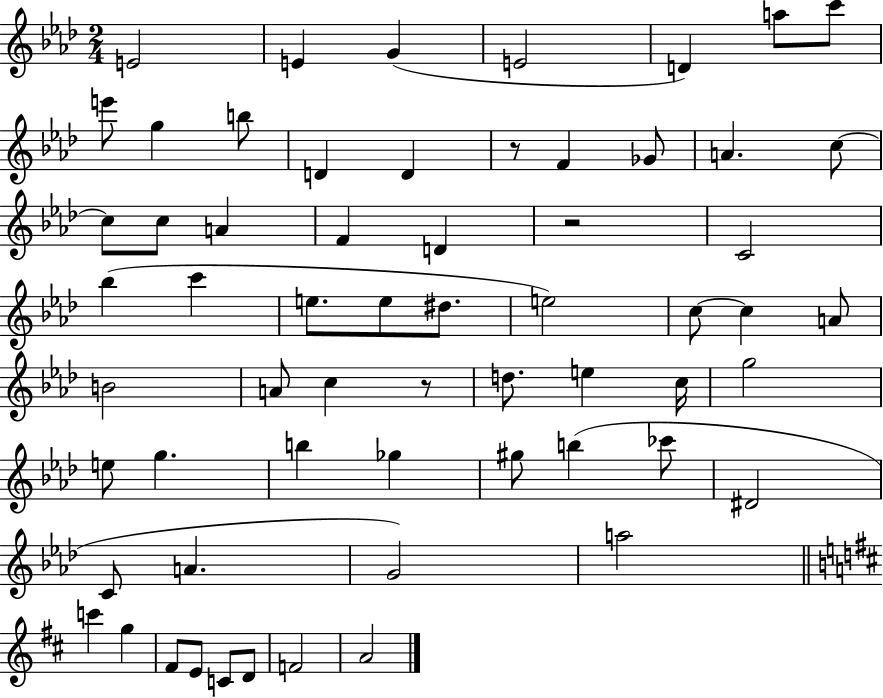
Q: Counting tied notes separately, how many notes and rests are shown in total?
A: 61